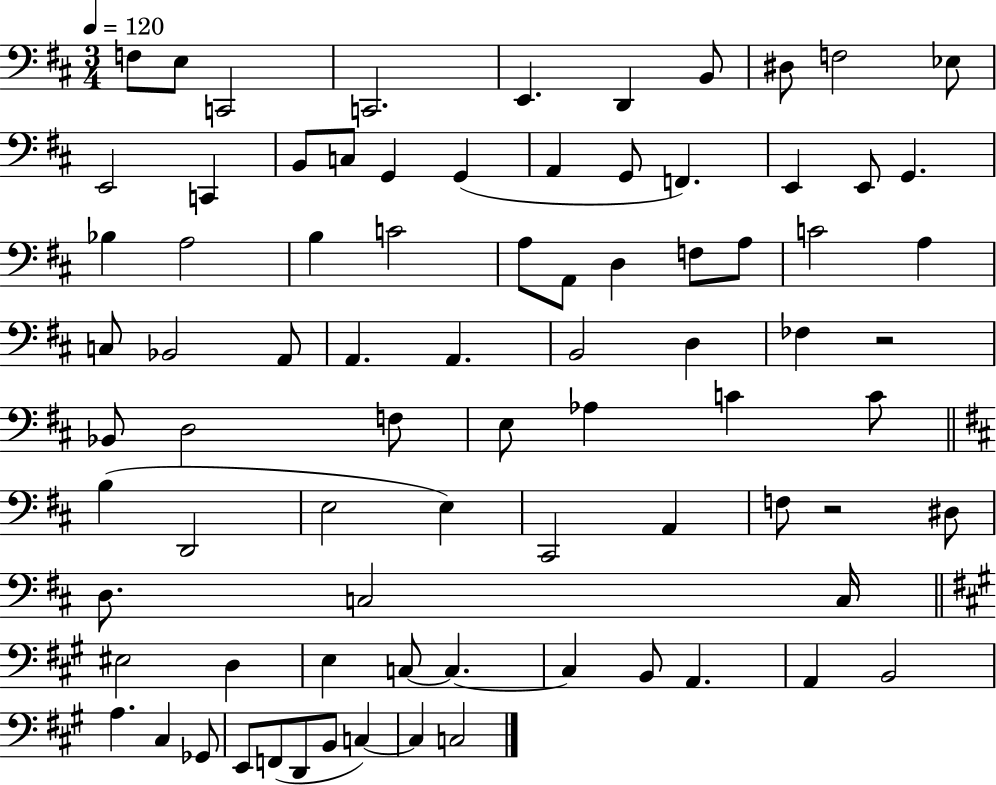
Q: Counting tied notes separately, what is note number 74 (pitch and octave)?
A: F2